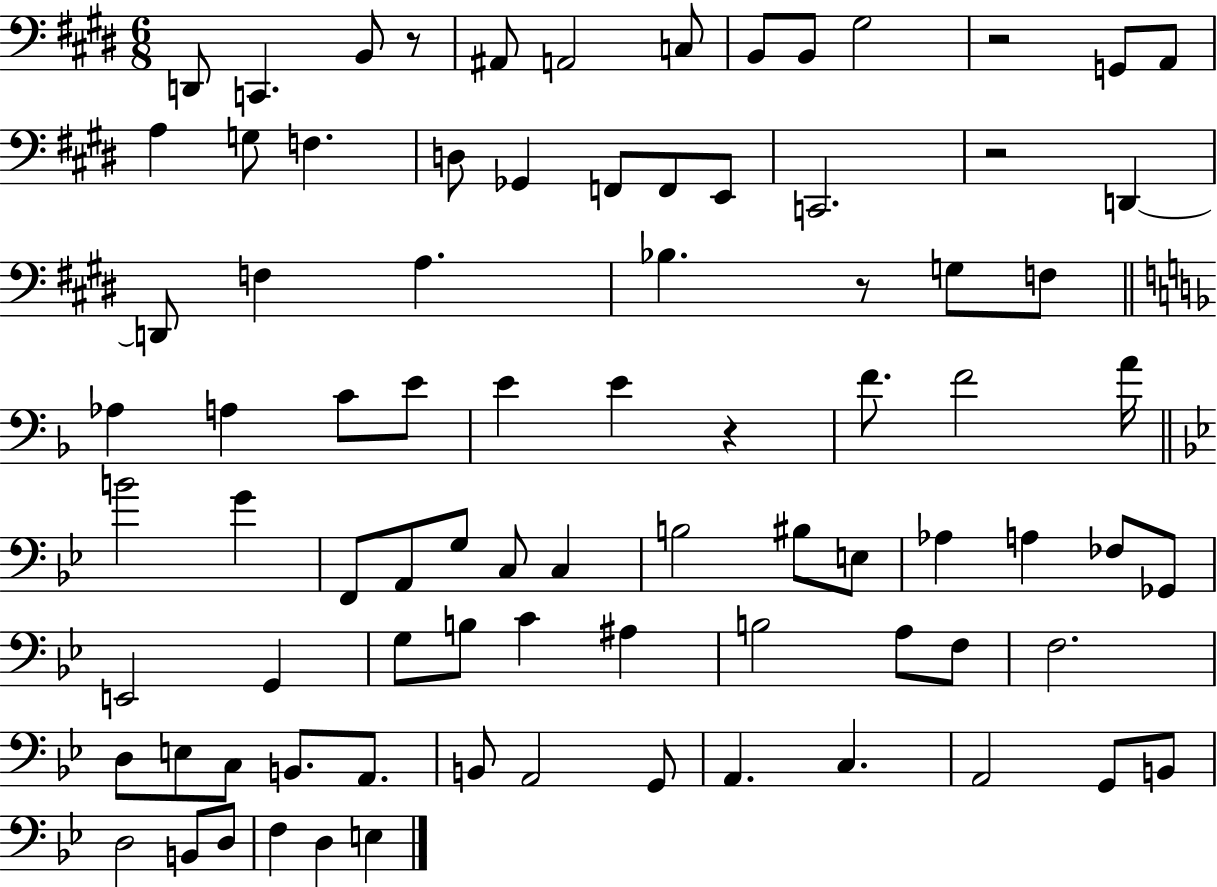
D2/e C2/q. B2/e R/e A#2/e A2/h C3/e B2/e B2/e G#3/h R/h G2/e A2/e A3/q G3/e F3/q. D3/e Gb2/q F2/e F2/e E2/e C2/h. R/h D2/q D2/e F3/q A3/q. Bb3/q. R/e G3/e F3/e Ab3/q A3/q C4/e E4/e E4/q E4/q R/q F4/e. F4/h A4/s B4/h G4/q F2/e A2/e G3/e C3/e C3/q B3/h B#3/e E3/e Ab3/q A3/q Fb3/e Gb2/e E2/h G2/q G3/e B3/e C4/q A#3/q B3/h A3/e F3/e F3/h. D3/e E3/e C3/e B2/e. A2/e. B2/e A2/h G2/e A2/q. C3/q. A2/h G2/e B2/e D3/h B2/e D3/e F3/q D3/q E3/q